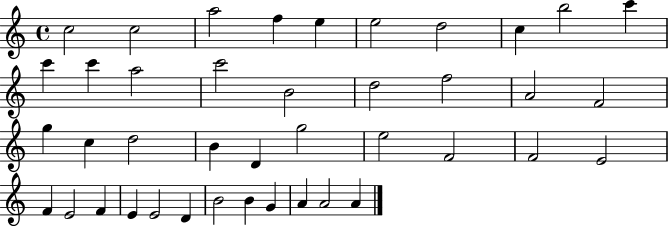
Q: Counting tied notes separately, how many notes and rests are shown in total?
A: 41